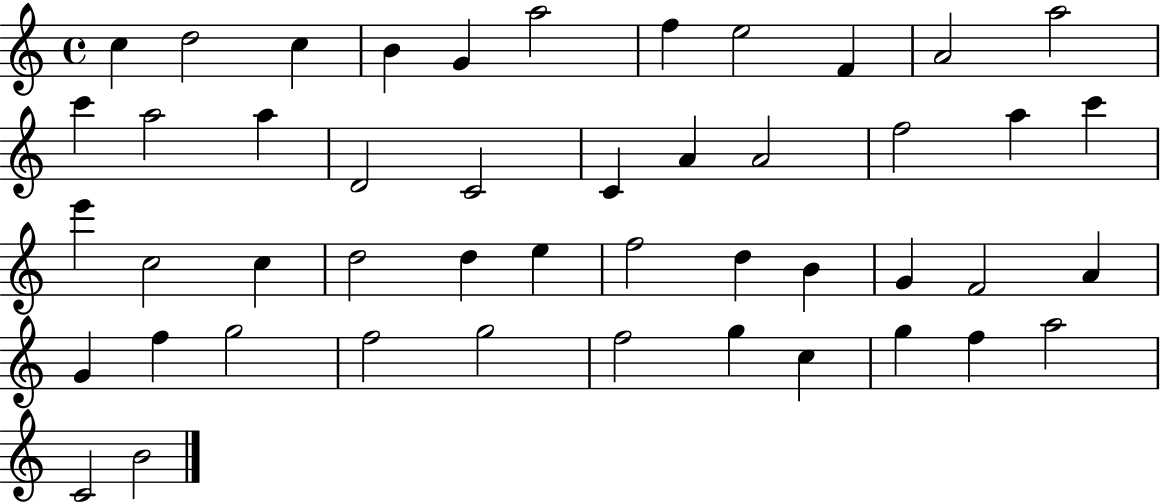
{
  \clef treble
  \time 4/4
  \defaultTimeSignature
  \key c \major
  c''4 d''2 c''4 | b'4 g'4 a''2 | f''4 e''2 f'4 | a'2 a''2 | \break c'''4 a''2 a''4 | d'2 c'2 | c'4 a'4 a'2 | f''2 a''4 c'''4 | \break e'''4 c''2 c''4 | d''2 d''4 e''4 | f''2 d''4 b'4 | g'4 f'2 a'4 | \break g'4 f''4 g''2 | f''2 g''2 | f''2 g''4 c''4 | g''4 f''4 a''2 | \break c'2 b'2 | \bar "|."
}